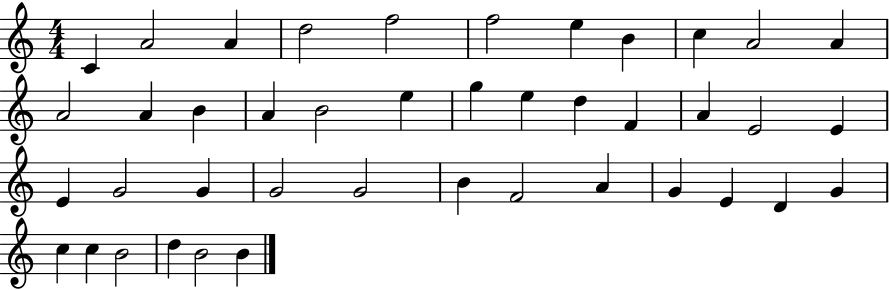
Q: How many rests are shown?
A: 0